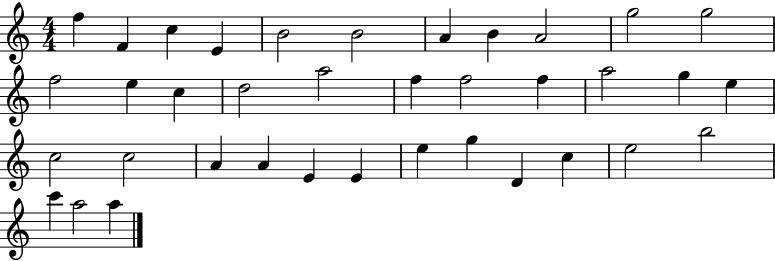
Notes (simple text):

F5/q F4/q C5/q E4/q B4/h B4/h A4/q B4/q A4/h G5/h G5/h F5/h E5/q C5/q D5/h A5/h F5/q F5/h F5/q A5/h G5/q E5/q C5/h C5/h A4/q A4/q E4/q E4/q E5/q G5/q D4/q C5/q E5/h B5/h C6/q A5/h A5/q